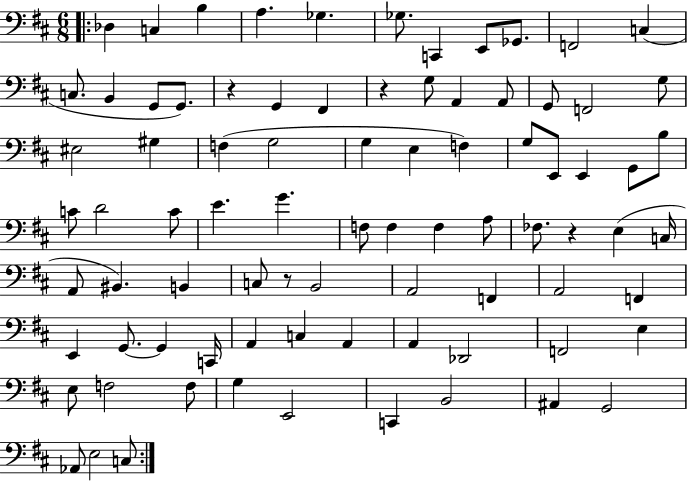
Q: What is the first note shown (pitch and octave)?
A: Db3